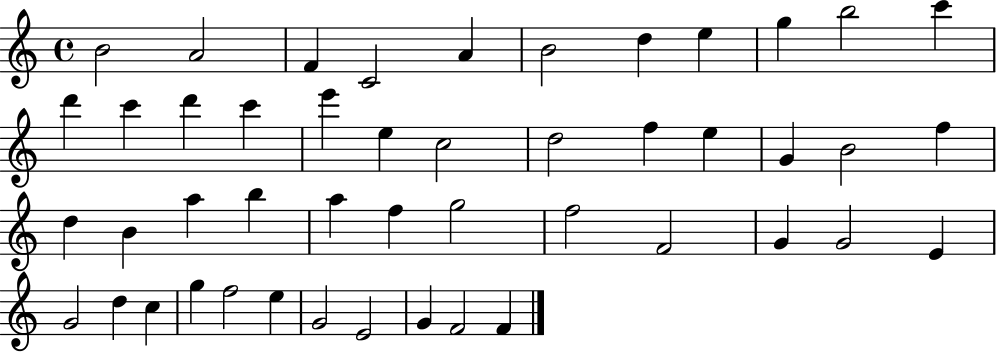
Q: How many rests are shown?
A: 0